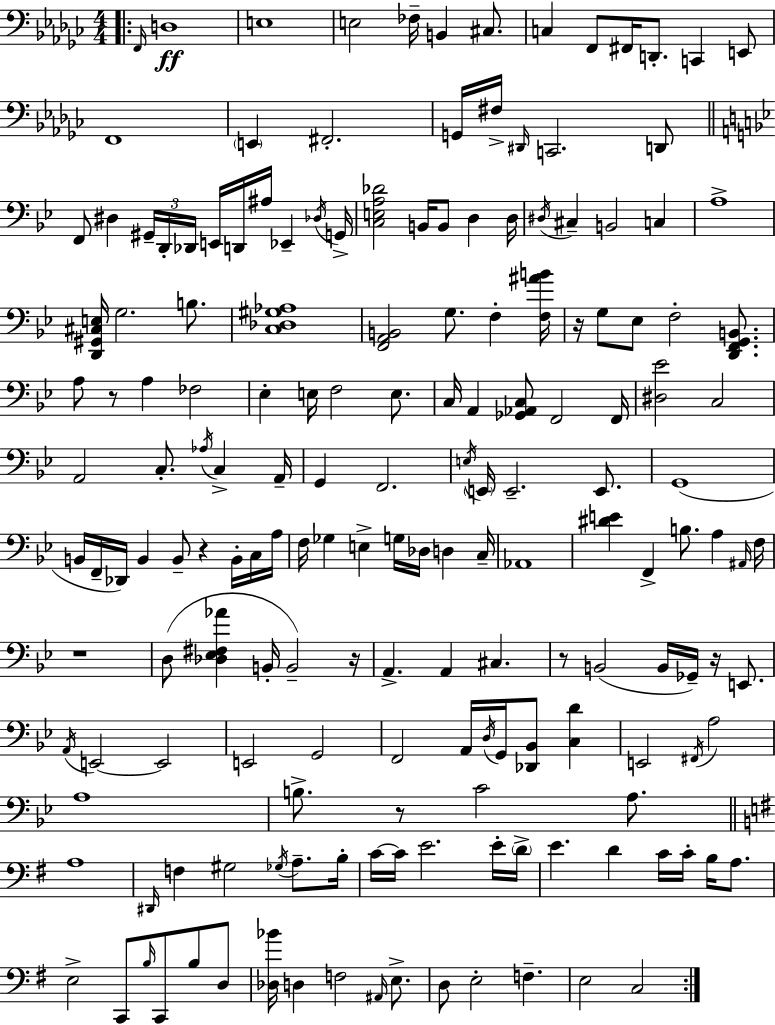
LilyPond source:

{
  \clef bass
  \numericTimeSignature
  \time 4/4
  \key ees \minor
  \repeat volta 2 { \bar ".|:" \grace { f,16 }\ff d1 | e1 | e2 fes16-- b,4 cis8. | c4 f,8 fis,16 d,8.-. c,4 e,8 | \break f,1 | \parenthesize e,4 fis,2.-. | g,16 fis16-> \grace { dis,16 } c,2. d,8 | \bar "||" \break \key bes \major f,8 dis4 \tuplet 3/2 { gis,16-- d,16-. des,16 } e,16 d,16 ais16 ees,4-- \acciaccatura { des16 } g,16-> | <c e a des'>2 b,16 b,8 d4 d16 | \acciaccatura { dis16 } cis4-- b,2 c4 | a1-> | \break <d, gis, cis e>16 g2. b8. | <c des gis aes>1 | <f, a, b,>2 g8. f4-. <f ais' b'>16 | r16 g8 ees8 f2-. <d, f, g, b,>8. | \break a8 r8 a4 fes2 | ees4-. e16 f2 e8. | c16 a,4 <ges, aes, c>8 f,2 f,16 | <dis ees'>2 c2 | \break a,2 c8.-. \acciaccatura { aes16 } c4-> a,16-- | g,4 f,2. | \acciaccatura { e16 } \parenthesize e,16 e,2.-- e,8. | g,1( | \break b,16 f,16-- des,16) b,4 b,8-- r4 b,16-. c16 a16 | f16 ges4 e4-> g16 des16 d4 c16-- | aes,1 | <dis' e'>4 f,4-> b8. a4 \grace { ais,16 } f16 | \break r1 | d8( <des ees fis aes'>4 b,16-. b,2--) r16 | a,4.-> a,4 cis4. | r8 b,2( b,16 ges,16--) r16 e,8. | \break \acciaccatura { a,16 } e,2~ e,2 | e,2 g,2 | f,2 a,16 \acciaccatura { d16 } g,16 <des, bes,>8 <c d'>4 | e,2 \acciaccatura { fis,16 } a2 | \break a1 | b8.-> r8 c'2 a8. | \bar "||" \break \key g \major a1 | \grace { dis,16 } f4 gis2 \acciaccatura { ges16 } a8.-- b16-. | c'16~ c'16 e'2. e'16-. \parenthesize d'16-> | e'4. d'4 c'16 c'16-. b16 a8. | \break e2-> c,8 \grace { b16 } c,8 b8 d8 | <des bes'>16 d4 f2 \grace { ais,16 } e8.-> | d8 e2-. f4.-- | e2 c2 | \break }
}